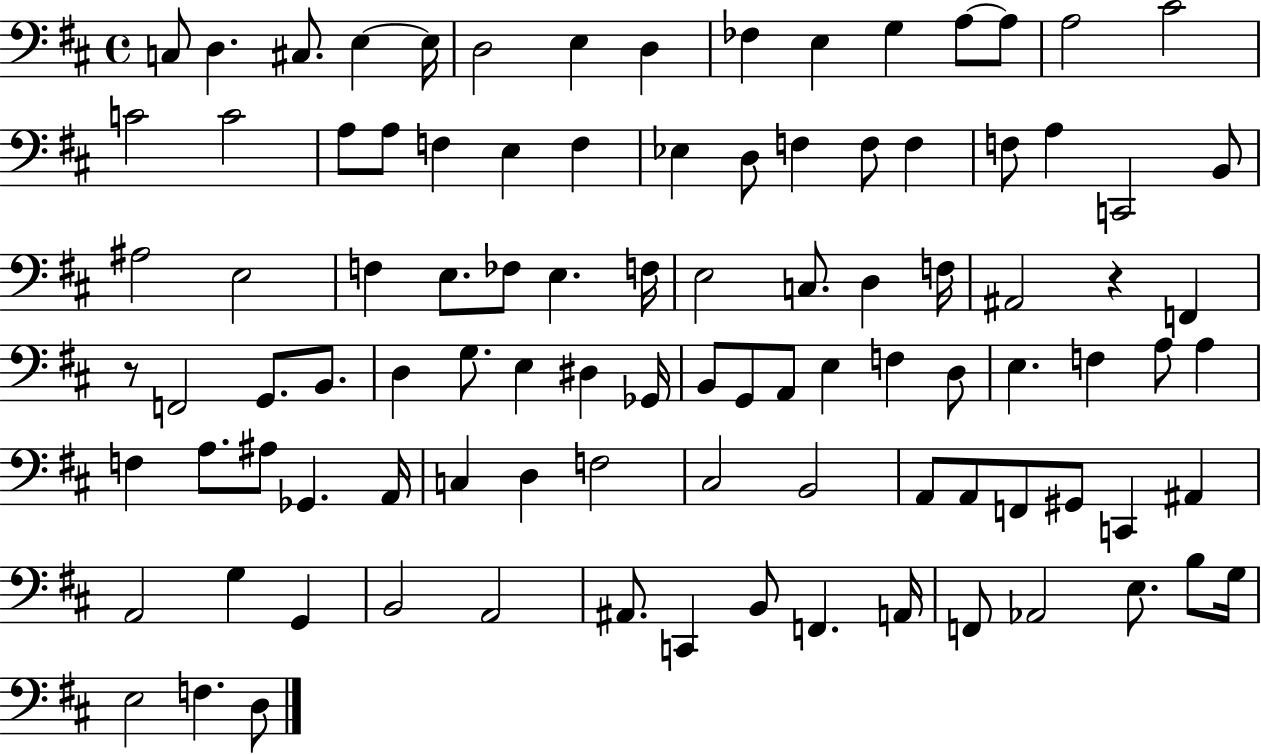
{
  \clef bass
  \time 4/4
  \defaultTimeSignature
  \key d \major
  c8 d4. cis8. e4~ e16 | d2 e4 d4 | fes4 e4 g4 a8~ a8 | a2 cis'2 | \break c'2 c'2 | a8 a8 f4 e4 f4 | ees4 d8 f4 f8 f4 | f8 a4 c,2 b,8 | \break ais2 e2 | f4 e8. fes8 e4. f16 | e2 c8. d4 f16 | ais,2 r4 f,4 | \break r8 f,2 g,8. b,8. | d4 g8. e4 dis4 ges,16 | b,8 g,8 a,8 e4 f4 d8 | e4. f4 a8 a4 | \break f4 a8. ais8 ges,4. a,16 | c4 d4 f2 | cis2 b,2 | a,8 a,8 f,8 gis,8 c,4 ais,4 | \break a,2 g4 g,4 | b,2 a,2 | ais,8. c,4 b,8 f,4. a,16 | f,8 aes,2 e8. b8 g16 | \break e2 f4. d8 | \bar "|."
}